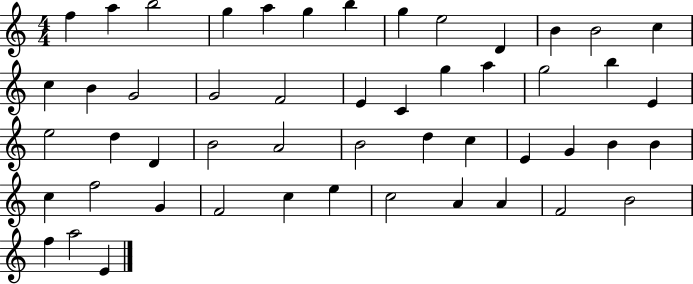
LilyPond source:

{
  \clef treble
  \numericTimeSignature
  \time 4/4
  \key c \major
  f''4 a''4 b''2 | g''4 a''4 g''4 b''4 | g''4 e''2 d'4 | b'4 b'2 c''4 | \break c''4 b'4 g'2 | g'2 f'2 | e'4 c'4 g''4 a''4 | g''2 b''4 e'4 | \break e''2 d''4 d'4 | b'2 a'2 | b'2 d''4 c''4 | e'4 g'4 b'4 b'4 | \break c''4 f''2 g'4 | f'2 c''4 e''4 | c''2 a'4 a'4 | f'2 b'2 | \break f''4 a''2 e'4 | \bar "|."
}